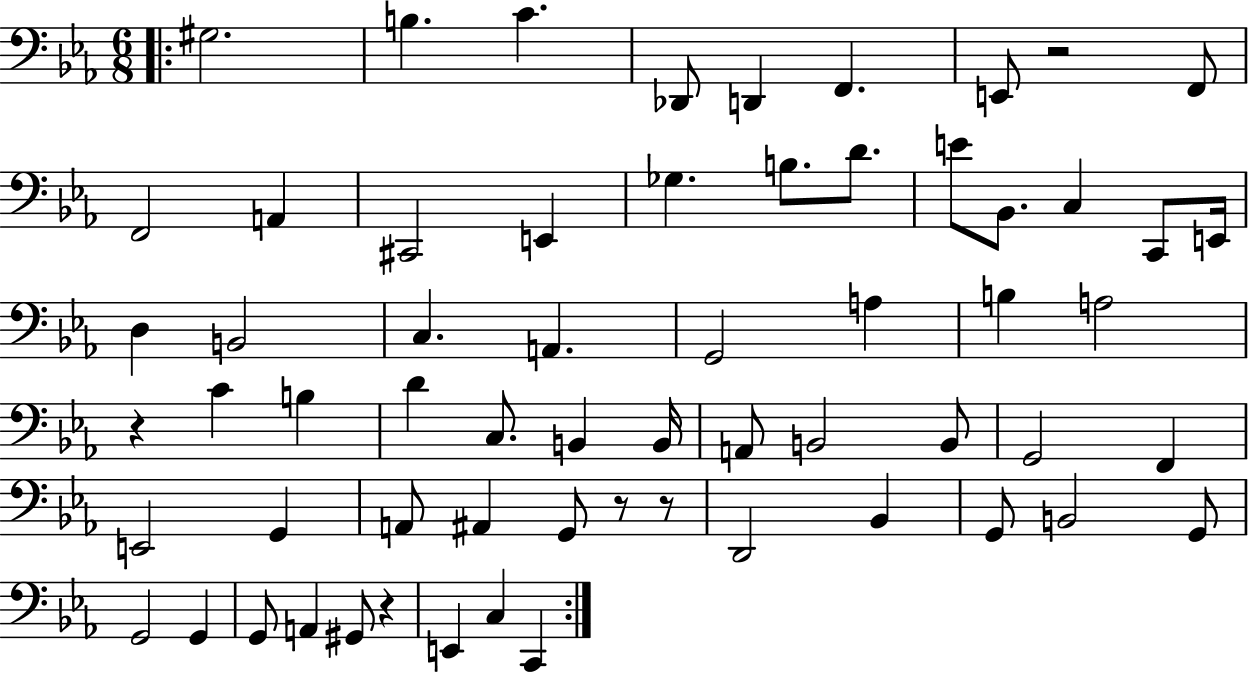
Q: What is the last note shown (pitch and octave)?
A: C2